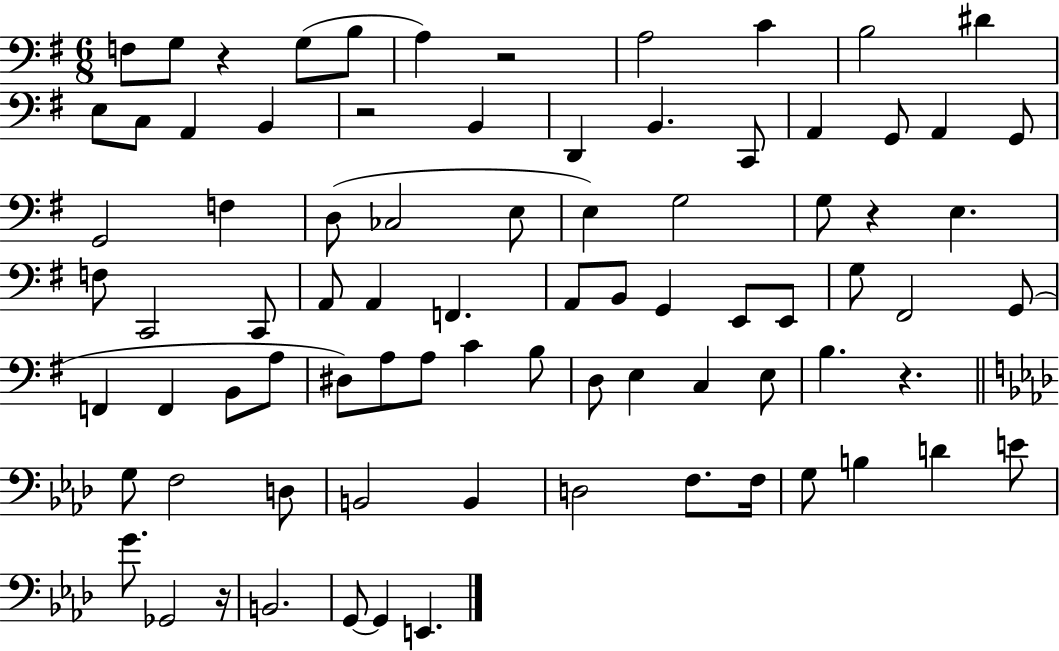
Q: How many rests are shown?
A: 6